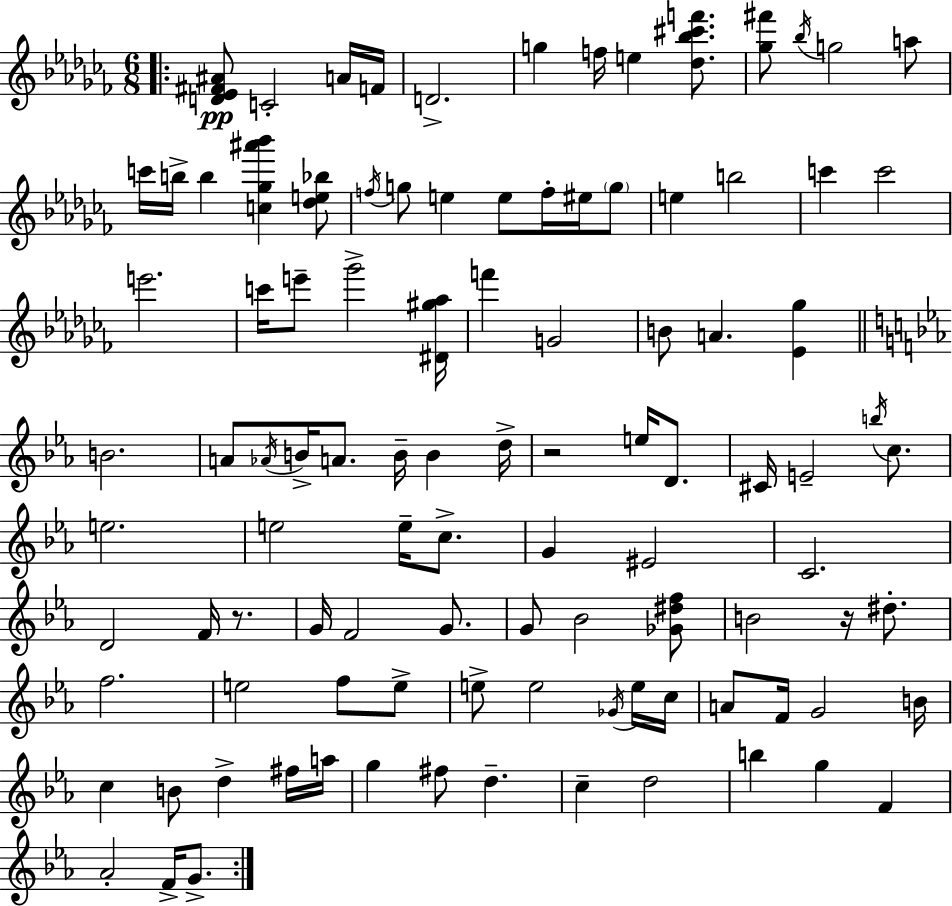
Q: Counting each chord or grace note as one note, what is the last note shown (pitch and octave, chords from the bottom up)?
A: G4